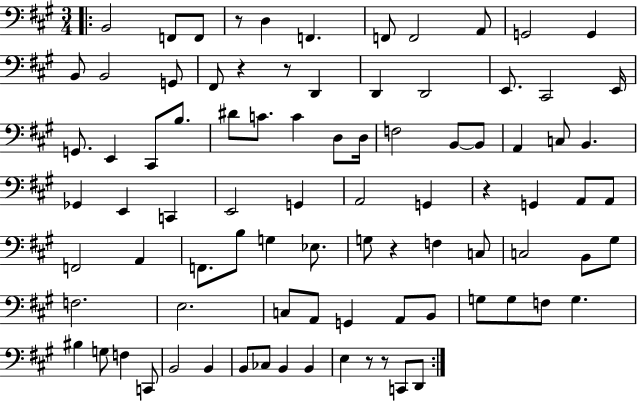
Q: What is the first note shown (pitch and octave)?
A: B2